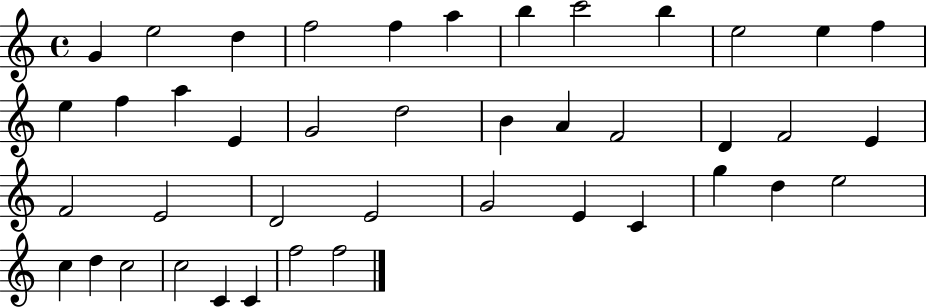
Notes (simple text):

G4/q E5/h D5/q F5/h F5/q A5/q B5/q C6/h B5/q E5/h E5/q F5/q E5/q F5/q A5/q E4/q G4/h D5/h B4/q A4/q F4/h D4/q F4/h E4/q F4/h E4/h D4/h E4/h G4/h E4/q C4/q G5/q D5/q E5/h C5/q D5/q C5/h C5/h C4/q C4/q F5/h F5/h